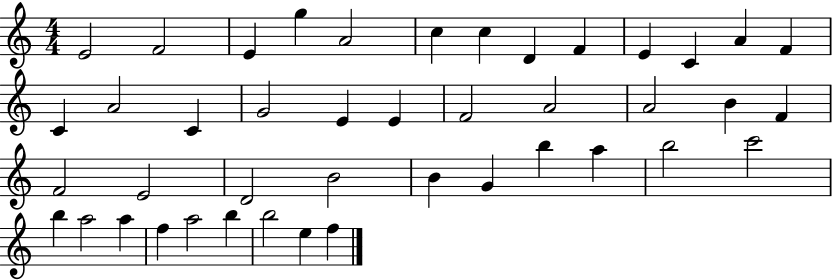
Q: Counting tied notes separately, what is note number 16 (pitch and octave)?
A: C4